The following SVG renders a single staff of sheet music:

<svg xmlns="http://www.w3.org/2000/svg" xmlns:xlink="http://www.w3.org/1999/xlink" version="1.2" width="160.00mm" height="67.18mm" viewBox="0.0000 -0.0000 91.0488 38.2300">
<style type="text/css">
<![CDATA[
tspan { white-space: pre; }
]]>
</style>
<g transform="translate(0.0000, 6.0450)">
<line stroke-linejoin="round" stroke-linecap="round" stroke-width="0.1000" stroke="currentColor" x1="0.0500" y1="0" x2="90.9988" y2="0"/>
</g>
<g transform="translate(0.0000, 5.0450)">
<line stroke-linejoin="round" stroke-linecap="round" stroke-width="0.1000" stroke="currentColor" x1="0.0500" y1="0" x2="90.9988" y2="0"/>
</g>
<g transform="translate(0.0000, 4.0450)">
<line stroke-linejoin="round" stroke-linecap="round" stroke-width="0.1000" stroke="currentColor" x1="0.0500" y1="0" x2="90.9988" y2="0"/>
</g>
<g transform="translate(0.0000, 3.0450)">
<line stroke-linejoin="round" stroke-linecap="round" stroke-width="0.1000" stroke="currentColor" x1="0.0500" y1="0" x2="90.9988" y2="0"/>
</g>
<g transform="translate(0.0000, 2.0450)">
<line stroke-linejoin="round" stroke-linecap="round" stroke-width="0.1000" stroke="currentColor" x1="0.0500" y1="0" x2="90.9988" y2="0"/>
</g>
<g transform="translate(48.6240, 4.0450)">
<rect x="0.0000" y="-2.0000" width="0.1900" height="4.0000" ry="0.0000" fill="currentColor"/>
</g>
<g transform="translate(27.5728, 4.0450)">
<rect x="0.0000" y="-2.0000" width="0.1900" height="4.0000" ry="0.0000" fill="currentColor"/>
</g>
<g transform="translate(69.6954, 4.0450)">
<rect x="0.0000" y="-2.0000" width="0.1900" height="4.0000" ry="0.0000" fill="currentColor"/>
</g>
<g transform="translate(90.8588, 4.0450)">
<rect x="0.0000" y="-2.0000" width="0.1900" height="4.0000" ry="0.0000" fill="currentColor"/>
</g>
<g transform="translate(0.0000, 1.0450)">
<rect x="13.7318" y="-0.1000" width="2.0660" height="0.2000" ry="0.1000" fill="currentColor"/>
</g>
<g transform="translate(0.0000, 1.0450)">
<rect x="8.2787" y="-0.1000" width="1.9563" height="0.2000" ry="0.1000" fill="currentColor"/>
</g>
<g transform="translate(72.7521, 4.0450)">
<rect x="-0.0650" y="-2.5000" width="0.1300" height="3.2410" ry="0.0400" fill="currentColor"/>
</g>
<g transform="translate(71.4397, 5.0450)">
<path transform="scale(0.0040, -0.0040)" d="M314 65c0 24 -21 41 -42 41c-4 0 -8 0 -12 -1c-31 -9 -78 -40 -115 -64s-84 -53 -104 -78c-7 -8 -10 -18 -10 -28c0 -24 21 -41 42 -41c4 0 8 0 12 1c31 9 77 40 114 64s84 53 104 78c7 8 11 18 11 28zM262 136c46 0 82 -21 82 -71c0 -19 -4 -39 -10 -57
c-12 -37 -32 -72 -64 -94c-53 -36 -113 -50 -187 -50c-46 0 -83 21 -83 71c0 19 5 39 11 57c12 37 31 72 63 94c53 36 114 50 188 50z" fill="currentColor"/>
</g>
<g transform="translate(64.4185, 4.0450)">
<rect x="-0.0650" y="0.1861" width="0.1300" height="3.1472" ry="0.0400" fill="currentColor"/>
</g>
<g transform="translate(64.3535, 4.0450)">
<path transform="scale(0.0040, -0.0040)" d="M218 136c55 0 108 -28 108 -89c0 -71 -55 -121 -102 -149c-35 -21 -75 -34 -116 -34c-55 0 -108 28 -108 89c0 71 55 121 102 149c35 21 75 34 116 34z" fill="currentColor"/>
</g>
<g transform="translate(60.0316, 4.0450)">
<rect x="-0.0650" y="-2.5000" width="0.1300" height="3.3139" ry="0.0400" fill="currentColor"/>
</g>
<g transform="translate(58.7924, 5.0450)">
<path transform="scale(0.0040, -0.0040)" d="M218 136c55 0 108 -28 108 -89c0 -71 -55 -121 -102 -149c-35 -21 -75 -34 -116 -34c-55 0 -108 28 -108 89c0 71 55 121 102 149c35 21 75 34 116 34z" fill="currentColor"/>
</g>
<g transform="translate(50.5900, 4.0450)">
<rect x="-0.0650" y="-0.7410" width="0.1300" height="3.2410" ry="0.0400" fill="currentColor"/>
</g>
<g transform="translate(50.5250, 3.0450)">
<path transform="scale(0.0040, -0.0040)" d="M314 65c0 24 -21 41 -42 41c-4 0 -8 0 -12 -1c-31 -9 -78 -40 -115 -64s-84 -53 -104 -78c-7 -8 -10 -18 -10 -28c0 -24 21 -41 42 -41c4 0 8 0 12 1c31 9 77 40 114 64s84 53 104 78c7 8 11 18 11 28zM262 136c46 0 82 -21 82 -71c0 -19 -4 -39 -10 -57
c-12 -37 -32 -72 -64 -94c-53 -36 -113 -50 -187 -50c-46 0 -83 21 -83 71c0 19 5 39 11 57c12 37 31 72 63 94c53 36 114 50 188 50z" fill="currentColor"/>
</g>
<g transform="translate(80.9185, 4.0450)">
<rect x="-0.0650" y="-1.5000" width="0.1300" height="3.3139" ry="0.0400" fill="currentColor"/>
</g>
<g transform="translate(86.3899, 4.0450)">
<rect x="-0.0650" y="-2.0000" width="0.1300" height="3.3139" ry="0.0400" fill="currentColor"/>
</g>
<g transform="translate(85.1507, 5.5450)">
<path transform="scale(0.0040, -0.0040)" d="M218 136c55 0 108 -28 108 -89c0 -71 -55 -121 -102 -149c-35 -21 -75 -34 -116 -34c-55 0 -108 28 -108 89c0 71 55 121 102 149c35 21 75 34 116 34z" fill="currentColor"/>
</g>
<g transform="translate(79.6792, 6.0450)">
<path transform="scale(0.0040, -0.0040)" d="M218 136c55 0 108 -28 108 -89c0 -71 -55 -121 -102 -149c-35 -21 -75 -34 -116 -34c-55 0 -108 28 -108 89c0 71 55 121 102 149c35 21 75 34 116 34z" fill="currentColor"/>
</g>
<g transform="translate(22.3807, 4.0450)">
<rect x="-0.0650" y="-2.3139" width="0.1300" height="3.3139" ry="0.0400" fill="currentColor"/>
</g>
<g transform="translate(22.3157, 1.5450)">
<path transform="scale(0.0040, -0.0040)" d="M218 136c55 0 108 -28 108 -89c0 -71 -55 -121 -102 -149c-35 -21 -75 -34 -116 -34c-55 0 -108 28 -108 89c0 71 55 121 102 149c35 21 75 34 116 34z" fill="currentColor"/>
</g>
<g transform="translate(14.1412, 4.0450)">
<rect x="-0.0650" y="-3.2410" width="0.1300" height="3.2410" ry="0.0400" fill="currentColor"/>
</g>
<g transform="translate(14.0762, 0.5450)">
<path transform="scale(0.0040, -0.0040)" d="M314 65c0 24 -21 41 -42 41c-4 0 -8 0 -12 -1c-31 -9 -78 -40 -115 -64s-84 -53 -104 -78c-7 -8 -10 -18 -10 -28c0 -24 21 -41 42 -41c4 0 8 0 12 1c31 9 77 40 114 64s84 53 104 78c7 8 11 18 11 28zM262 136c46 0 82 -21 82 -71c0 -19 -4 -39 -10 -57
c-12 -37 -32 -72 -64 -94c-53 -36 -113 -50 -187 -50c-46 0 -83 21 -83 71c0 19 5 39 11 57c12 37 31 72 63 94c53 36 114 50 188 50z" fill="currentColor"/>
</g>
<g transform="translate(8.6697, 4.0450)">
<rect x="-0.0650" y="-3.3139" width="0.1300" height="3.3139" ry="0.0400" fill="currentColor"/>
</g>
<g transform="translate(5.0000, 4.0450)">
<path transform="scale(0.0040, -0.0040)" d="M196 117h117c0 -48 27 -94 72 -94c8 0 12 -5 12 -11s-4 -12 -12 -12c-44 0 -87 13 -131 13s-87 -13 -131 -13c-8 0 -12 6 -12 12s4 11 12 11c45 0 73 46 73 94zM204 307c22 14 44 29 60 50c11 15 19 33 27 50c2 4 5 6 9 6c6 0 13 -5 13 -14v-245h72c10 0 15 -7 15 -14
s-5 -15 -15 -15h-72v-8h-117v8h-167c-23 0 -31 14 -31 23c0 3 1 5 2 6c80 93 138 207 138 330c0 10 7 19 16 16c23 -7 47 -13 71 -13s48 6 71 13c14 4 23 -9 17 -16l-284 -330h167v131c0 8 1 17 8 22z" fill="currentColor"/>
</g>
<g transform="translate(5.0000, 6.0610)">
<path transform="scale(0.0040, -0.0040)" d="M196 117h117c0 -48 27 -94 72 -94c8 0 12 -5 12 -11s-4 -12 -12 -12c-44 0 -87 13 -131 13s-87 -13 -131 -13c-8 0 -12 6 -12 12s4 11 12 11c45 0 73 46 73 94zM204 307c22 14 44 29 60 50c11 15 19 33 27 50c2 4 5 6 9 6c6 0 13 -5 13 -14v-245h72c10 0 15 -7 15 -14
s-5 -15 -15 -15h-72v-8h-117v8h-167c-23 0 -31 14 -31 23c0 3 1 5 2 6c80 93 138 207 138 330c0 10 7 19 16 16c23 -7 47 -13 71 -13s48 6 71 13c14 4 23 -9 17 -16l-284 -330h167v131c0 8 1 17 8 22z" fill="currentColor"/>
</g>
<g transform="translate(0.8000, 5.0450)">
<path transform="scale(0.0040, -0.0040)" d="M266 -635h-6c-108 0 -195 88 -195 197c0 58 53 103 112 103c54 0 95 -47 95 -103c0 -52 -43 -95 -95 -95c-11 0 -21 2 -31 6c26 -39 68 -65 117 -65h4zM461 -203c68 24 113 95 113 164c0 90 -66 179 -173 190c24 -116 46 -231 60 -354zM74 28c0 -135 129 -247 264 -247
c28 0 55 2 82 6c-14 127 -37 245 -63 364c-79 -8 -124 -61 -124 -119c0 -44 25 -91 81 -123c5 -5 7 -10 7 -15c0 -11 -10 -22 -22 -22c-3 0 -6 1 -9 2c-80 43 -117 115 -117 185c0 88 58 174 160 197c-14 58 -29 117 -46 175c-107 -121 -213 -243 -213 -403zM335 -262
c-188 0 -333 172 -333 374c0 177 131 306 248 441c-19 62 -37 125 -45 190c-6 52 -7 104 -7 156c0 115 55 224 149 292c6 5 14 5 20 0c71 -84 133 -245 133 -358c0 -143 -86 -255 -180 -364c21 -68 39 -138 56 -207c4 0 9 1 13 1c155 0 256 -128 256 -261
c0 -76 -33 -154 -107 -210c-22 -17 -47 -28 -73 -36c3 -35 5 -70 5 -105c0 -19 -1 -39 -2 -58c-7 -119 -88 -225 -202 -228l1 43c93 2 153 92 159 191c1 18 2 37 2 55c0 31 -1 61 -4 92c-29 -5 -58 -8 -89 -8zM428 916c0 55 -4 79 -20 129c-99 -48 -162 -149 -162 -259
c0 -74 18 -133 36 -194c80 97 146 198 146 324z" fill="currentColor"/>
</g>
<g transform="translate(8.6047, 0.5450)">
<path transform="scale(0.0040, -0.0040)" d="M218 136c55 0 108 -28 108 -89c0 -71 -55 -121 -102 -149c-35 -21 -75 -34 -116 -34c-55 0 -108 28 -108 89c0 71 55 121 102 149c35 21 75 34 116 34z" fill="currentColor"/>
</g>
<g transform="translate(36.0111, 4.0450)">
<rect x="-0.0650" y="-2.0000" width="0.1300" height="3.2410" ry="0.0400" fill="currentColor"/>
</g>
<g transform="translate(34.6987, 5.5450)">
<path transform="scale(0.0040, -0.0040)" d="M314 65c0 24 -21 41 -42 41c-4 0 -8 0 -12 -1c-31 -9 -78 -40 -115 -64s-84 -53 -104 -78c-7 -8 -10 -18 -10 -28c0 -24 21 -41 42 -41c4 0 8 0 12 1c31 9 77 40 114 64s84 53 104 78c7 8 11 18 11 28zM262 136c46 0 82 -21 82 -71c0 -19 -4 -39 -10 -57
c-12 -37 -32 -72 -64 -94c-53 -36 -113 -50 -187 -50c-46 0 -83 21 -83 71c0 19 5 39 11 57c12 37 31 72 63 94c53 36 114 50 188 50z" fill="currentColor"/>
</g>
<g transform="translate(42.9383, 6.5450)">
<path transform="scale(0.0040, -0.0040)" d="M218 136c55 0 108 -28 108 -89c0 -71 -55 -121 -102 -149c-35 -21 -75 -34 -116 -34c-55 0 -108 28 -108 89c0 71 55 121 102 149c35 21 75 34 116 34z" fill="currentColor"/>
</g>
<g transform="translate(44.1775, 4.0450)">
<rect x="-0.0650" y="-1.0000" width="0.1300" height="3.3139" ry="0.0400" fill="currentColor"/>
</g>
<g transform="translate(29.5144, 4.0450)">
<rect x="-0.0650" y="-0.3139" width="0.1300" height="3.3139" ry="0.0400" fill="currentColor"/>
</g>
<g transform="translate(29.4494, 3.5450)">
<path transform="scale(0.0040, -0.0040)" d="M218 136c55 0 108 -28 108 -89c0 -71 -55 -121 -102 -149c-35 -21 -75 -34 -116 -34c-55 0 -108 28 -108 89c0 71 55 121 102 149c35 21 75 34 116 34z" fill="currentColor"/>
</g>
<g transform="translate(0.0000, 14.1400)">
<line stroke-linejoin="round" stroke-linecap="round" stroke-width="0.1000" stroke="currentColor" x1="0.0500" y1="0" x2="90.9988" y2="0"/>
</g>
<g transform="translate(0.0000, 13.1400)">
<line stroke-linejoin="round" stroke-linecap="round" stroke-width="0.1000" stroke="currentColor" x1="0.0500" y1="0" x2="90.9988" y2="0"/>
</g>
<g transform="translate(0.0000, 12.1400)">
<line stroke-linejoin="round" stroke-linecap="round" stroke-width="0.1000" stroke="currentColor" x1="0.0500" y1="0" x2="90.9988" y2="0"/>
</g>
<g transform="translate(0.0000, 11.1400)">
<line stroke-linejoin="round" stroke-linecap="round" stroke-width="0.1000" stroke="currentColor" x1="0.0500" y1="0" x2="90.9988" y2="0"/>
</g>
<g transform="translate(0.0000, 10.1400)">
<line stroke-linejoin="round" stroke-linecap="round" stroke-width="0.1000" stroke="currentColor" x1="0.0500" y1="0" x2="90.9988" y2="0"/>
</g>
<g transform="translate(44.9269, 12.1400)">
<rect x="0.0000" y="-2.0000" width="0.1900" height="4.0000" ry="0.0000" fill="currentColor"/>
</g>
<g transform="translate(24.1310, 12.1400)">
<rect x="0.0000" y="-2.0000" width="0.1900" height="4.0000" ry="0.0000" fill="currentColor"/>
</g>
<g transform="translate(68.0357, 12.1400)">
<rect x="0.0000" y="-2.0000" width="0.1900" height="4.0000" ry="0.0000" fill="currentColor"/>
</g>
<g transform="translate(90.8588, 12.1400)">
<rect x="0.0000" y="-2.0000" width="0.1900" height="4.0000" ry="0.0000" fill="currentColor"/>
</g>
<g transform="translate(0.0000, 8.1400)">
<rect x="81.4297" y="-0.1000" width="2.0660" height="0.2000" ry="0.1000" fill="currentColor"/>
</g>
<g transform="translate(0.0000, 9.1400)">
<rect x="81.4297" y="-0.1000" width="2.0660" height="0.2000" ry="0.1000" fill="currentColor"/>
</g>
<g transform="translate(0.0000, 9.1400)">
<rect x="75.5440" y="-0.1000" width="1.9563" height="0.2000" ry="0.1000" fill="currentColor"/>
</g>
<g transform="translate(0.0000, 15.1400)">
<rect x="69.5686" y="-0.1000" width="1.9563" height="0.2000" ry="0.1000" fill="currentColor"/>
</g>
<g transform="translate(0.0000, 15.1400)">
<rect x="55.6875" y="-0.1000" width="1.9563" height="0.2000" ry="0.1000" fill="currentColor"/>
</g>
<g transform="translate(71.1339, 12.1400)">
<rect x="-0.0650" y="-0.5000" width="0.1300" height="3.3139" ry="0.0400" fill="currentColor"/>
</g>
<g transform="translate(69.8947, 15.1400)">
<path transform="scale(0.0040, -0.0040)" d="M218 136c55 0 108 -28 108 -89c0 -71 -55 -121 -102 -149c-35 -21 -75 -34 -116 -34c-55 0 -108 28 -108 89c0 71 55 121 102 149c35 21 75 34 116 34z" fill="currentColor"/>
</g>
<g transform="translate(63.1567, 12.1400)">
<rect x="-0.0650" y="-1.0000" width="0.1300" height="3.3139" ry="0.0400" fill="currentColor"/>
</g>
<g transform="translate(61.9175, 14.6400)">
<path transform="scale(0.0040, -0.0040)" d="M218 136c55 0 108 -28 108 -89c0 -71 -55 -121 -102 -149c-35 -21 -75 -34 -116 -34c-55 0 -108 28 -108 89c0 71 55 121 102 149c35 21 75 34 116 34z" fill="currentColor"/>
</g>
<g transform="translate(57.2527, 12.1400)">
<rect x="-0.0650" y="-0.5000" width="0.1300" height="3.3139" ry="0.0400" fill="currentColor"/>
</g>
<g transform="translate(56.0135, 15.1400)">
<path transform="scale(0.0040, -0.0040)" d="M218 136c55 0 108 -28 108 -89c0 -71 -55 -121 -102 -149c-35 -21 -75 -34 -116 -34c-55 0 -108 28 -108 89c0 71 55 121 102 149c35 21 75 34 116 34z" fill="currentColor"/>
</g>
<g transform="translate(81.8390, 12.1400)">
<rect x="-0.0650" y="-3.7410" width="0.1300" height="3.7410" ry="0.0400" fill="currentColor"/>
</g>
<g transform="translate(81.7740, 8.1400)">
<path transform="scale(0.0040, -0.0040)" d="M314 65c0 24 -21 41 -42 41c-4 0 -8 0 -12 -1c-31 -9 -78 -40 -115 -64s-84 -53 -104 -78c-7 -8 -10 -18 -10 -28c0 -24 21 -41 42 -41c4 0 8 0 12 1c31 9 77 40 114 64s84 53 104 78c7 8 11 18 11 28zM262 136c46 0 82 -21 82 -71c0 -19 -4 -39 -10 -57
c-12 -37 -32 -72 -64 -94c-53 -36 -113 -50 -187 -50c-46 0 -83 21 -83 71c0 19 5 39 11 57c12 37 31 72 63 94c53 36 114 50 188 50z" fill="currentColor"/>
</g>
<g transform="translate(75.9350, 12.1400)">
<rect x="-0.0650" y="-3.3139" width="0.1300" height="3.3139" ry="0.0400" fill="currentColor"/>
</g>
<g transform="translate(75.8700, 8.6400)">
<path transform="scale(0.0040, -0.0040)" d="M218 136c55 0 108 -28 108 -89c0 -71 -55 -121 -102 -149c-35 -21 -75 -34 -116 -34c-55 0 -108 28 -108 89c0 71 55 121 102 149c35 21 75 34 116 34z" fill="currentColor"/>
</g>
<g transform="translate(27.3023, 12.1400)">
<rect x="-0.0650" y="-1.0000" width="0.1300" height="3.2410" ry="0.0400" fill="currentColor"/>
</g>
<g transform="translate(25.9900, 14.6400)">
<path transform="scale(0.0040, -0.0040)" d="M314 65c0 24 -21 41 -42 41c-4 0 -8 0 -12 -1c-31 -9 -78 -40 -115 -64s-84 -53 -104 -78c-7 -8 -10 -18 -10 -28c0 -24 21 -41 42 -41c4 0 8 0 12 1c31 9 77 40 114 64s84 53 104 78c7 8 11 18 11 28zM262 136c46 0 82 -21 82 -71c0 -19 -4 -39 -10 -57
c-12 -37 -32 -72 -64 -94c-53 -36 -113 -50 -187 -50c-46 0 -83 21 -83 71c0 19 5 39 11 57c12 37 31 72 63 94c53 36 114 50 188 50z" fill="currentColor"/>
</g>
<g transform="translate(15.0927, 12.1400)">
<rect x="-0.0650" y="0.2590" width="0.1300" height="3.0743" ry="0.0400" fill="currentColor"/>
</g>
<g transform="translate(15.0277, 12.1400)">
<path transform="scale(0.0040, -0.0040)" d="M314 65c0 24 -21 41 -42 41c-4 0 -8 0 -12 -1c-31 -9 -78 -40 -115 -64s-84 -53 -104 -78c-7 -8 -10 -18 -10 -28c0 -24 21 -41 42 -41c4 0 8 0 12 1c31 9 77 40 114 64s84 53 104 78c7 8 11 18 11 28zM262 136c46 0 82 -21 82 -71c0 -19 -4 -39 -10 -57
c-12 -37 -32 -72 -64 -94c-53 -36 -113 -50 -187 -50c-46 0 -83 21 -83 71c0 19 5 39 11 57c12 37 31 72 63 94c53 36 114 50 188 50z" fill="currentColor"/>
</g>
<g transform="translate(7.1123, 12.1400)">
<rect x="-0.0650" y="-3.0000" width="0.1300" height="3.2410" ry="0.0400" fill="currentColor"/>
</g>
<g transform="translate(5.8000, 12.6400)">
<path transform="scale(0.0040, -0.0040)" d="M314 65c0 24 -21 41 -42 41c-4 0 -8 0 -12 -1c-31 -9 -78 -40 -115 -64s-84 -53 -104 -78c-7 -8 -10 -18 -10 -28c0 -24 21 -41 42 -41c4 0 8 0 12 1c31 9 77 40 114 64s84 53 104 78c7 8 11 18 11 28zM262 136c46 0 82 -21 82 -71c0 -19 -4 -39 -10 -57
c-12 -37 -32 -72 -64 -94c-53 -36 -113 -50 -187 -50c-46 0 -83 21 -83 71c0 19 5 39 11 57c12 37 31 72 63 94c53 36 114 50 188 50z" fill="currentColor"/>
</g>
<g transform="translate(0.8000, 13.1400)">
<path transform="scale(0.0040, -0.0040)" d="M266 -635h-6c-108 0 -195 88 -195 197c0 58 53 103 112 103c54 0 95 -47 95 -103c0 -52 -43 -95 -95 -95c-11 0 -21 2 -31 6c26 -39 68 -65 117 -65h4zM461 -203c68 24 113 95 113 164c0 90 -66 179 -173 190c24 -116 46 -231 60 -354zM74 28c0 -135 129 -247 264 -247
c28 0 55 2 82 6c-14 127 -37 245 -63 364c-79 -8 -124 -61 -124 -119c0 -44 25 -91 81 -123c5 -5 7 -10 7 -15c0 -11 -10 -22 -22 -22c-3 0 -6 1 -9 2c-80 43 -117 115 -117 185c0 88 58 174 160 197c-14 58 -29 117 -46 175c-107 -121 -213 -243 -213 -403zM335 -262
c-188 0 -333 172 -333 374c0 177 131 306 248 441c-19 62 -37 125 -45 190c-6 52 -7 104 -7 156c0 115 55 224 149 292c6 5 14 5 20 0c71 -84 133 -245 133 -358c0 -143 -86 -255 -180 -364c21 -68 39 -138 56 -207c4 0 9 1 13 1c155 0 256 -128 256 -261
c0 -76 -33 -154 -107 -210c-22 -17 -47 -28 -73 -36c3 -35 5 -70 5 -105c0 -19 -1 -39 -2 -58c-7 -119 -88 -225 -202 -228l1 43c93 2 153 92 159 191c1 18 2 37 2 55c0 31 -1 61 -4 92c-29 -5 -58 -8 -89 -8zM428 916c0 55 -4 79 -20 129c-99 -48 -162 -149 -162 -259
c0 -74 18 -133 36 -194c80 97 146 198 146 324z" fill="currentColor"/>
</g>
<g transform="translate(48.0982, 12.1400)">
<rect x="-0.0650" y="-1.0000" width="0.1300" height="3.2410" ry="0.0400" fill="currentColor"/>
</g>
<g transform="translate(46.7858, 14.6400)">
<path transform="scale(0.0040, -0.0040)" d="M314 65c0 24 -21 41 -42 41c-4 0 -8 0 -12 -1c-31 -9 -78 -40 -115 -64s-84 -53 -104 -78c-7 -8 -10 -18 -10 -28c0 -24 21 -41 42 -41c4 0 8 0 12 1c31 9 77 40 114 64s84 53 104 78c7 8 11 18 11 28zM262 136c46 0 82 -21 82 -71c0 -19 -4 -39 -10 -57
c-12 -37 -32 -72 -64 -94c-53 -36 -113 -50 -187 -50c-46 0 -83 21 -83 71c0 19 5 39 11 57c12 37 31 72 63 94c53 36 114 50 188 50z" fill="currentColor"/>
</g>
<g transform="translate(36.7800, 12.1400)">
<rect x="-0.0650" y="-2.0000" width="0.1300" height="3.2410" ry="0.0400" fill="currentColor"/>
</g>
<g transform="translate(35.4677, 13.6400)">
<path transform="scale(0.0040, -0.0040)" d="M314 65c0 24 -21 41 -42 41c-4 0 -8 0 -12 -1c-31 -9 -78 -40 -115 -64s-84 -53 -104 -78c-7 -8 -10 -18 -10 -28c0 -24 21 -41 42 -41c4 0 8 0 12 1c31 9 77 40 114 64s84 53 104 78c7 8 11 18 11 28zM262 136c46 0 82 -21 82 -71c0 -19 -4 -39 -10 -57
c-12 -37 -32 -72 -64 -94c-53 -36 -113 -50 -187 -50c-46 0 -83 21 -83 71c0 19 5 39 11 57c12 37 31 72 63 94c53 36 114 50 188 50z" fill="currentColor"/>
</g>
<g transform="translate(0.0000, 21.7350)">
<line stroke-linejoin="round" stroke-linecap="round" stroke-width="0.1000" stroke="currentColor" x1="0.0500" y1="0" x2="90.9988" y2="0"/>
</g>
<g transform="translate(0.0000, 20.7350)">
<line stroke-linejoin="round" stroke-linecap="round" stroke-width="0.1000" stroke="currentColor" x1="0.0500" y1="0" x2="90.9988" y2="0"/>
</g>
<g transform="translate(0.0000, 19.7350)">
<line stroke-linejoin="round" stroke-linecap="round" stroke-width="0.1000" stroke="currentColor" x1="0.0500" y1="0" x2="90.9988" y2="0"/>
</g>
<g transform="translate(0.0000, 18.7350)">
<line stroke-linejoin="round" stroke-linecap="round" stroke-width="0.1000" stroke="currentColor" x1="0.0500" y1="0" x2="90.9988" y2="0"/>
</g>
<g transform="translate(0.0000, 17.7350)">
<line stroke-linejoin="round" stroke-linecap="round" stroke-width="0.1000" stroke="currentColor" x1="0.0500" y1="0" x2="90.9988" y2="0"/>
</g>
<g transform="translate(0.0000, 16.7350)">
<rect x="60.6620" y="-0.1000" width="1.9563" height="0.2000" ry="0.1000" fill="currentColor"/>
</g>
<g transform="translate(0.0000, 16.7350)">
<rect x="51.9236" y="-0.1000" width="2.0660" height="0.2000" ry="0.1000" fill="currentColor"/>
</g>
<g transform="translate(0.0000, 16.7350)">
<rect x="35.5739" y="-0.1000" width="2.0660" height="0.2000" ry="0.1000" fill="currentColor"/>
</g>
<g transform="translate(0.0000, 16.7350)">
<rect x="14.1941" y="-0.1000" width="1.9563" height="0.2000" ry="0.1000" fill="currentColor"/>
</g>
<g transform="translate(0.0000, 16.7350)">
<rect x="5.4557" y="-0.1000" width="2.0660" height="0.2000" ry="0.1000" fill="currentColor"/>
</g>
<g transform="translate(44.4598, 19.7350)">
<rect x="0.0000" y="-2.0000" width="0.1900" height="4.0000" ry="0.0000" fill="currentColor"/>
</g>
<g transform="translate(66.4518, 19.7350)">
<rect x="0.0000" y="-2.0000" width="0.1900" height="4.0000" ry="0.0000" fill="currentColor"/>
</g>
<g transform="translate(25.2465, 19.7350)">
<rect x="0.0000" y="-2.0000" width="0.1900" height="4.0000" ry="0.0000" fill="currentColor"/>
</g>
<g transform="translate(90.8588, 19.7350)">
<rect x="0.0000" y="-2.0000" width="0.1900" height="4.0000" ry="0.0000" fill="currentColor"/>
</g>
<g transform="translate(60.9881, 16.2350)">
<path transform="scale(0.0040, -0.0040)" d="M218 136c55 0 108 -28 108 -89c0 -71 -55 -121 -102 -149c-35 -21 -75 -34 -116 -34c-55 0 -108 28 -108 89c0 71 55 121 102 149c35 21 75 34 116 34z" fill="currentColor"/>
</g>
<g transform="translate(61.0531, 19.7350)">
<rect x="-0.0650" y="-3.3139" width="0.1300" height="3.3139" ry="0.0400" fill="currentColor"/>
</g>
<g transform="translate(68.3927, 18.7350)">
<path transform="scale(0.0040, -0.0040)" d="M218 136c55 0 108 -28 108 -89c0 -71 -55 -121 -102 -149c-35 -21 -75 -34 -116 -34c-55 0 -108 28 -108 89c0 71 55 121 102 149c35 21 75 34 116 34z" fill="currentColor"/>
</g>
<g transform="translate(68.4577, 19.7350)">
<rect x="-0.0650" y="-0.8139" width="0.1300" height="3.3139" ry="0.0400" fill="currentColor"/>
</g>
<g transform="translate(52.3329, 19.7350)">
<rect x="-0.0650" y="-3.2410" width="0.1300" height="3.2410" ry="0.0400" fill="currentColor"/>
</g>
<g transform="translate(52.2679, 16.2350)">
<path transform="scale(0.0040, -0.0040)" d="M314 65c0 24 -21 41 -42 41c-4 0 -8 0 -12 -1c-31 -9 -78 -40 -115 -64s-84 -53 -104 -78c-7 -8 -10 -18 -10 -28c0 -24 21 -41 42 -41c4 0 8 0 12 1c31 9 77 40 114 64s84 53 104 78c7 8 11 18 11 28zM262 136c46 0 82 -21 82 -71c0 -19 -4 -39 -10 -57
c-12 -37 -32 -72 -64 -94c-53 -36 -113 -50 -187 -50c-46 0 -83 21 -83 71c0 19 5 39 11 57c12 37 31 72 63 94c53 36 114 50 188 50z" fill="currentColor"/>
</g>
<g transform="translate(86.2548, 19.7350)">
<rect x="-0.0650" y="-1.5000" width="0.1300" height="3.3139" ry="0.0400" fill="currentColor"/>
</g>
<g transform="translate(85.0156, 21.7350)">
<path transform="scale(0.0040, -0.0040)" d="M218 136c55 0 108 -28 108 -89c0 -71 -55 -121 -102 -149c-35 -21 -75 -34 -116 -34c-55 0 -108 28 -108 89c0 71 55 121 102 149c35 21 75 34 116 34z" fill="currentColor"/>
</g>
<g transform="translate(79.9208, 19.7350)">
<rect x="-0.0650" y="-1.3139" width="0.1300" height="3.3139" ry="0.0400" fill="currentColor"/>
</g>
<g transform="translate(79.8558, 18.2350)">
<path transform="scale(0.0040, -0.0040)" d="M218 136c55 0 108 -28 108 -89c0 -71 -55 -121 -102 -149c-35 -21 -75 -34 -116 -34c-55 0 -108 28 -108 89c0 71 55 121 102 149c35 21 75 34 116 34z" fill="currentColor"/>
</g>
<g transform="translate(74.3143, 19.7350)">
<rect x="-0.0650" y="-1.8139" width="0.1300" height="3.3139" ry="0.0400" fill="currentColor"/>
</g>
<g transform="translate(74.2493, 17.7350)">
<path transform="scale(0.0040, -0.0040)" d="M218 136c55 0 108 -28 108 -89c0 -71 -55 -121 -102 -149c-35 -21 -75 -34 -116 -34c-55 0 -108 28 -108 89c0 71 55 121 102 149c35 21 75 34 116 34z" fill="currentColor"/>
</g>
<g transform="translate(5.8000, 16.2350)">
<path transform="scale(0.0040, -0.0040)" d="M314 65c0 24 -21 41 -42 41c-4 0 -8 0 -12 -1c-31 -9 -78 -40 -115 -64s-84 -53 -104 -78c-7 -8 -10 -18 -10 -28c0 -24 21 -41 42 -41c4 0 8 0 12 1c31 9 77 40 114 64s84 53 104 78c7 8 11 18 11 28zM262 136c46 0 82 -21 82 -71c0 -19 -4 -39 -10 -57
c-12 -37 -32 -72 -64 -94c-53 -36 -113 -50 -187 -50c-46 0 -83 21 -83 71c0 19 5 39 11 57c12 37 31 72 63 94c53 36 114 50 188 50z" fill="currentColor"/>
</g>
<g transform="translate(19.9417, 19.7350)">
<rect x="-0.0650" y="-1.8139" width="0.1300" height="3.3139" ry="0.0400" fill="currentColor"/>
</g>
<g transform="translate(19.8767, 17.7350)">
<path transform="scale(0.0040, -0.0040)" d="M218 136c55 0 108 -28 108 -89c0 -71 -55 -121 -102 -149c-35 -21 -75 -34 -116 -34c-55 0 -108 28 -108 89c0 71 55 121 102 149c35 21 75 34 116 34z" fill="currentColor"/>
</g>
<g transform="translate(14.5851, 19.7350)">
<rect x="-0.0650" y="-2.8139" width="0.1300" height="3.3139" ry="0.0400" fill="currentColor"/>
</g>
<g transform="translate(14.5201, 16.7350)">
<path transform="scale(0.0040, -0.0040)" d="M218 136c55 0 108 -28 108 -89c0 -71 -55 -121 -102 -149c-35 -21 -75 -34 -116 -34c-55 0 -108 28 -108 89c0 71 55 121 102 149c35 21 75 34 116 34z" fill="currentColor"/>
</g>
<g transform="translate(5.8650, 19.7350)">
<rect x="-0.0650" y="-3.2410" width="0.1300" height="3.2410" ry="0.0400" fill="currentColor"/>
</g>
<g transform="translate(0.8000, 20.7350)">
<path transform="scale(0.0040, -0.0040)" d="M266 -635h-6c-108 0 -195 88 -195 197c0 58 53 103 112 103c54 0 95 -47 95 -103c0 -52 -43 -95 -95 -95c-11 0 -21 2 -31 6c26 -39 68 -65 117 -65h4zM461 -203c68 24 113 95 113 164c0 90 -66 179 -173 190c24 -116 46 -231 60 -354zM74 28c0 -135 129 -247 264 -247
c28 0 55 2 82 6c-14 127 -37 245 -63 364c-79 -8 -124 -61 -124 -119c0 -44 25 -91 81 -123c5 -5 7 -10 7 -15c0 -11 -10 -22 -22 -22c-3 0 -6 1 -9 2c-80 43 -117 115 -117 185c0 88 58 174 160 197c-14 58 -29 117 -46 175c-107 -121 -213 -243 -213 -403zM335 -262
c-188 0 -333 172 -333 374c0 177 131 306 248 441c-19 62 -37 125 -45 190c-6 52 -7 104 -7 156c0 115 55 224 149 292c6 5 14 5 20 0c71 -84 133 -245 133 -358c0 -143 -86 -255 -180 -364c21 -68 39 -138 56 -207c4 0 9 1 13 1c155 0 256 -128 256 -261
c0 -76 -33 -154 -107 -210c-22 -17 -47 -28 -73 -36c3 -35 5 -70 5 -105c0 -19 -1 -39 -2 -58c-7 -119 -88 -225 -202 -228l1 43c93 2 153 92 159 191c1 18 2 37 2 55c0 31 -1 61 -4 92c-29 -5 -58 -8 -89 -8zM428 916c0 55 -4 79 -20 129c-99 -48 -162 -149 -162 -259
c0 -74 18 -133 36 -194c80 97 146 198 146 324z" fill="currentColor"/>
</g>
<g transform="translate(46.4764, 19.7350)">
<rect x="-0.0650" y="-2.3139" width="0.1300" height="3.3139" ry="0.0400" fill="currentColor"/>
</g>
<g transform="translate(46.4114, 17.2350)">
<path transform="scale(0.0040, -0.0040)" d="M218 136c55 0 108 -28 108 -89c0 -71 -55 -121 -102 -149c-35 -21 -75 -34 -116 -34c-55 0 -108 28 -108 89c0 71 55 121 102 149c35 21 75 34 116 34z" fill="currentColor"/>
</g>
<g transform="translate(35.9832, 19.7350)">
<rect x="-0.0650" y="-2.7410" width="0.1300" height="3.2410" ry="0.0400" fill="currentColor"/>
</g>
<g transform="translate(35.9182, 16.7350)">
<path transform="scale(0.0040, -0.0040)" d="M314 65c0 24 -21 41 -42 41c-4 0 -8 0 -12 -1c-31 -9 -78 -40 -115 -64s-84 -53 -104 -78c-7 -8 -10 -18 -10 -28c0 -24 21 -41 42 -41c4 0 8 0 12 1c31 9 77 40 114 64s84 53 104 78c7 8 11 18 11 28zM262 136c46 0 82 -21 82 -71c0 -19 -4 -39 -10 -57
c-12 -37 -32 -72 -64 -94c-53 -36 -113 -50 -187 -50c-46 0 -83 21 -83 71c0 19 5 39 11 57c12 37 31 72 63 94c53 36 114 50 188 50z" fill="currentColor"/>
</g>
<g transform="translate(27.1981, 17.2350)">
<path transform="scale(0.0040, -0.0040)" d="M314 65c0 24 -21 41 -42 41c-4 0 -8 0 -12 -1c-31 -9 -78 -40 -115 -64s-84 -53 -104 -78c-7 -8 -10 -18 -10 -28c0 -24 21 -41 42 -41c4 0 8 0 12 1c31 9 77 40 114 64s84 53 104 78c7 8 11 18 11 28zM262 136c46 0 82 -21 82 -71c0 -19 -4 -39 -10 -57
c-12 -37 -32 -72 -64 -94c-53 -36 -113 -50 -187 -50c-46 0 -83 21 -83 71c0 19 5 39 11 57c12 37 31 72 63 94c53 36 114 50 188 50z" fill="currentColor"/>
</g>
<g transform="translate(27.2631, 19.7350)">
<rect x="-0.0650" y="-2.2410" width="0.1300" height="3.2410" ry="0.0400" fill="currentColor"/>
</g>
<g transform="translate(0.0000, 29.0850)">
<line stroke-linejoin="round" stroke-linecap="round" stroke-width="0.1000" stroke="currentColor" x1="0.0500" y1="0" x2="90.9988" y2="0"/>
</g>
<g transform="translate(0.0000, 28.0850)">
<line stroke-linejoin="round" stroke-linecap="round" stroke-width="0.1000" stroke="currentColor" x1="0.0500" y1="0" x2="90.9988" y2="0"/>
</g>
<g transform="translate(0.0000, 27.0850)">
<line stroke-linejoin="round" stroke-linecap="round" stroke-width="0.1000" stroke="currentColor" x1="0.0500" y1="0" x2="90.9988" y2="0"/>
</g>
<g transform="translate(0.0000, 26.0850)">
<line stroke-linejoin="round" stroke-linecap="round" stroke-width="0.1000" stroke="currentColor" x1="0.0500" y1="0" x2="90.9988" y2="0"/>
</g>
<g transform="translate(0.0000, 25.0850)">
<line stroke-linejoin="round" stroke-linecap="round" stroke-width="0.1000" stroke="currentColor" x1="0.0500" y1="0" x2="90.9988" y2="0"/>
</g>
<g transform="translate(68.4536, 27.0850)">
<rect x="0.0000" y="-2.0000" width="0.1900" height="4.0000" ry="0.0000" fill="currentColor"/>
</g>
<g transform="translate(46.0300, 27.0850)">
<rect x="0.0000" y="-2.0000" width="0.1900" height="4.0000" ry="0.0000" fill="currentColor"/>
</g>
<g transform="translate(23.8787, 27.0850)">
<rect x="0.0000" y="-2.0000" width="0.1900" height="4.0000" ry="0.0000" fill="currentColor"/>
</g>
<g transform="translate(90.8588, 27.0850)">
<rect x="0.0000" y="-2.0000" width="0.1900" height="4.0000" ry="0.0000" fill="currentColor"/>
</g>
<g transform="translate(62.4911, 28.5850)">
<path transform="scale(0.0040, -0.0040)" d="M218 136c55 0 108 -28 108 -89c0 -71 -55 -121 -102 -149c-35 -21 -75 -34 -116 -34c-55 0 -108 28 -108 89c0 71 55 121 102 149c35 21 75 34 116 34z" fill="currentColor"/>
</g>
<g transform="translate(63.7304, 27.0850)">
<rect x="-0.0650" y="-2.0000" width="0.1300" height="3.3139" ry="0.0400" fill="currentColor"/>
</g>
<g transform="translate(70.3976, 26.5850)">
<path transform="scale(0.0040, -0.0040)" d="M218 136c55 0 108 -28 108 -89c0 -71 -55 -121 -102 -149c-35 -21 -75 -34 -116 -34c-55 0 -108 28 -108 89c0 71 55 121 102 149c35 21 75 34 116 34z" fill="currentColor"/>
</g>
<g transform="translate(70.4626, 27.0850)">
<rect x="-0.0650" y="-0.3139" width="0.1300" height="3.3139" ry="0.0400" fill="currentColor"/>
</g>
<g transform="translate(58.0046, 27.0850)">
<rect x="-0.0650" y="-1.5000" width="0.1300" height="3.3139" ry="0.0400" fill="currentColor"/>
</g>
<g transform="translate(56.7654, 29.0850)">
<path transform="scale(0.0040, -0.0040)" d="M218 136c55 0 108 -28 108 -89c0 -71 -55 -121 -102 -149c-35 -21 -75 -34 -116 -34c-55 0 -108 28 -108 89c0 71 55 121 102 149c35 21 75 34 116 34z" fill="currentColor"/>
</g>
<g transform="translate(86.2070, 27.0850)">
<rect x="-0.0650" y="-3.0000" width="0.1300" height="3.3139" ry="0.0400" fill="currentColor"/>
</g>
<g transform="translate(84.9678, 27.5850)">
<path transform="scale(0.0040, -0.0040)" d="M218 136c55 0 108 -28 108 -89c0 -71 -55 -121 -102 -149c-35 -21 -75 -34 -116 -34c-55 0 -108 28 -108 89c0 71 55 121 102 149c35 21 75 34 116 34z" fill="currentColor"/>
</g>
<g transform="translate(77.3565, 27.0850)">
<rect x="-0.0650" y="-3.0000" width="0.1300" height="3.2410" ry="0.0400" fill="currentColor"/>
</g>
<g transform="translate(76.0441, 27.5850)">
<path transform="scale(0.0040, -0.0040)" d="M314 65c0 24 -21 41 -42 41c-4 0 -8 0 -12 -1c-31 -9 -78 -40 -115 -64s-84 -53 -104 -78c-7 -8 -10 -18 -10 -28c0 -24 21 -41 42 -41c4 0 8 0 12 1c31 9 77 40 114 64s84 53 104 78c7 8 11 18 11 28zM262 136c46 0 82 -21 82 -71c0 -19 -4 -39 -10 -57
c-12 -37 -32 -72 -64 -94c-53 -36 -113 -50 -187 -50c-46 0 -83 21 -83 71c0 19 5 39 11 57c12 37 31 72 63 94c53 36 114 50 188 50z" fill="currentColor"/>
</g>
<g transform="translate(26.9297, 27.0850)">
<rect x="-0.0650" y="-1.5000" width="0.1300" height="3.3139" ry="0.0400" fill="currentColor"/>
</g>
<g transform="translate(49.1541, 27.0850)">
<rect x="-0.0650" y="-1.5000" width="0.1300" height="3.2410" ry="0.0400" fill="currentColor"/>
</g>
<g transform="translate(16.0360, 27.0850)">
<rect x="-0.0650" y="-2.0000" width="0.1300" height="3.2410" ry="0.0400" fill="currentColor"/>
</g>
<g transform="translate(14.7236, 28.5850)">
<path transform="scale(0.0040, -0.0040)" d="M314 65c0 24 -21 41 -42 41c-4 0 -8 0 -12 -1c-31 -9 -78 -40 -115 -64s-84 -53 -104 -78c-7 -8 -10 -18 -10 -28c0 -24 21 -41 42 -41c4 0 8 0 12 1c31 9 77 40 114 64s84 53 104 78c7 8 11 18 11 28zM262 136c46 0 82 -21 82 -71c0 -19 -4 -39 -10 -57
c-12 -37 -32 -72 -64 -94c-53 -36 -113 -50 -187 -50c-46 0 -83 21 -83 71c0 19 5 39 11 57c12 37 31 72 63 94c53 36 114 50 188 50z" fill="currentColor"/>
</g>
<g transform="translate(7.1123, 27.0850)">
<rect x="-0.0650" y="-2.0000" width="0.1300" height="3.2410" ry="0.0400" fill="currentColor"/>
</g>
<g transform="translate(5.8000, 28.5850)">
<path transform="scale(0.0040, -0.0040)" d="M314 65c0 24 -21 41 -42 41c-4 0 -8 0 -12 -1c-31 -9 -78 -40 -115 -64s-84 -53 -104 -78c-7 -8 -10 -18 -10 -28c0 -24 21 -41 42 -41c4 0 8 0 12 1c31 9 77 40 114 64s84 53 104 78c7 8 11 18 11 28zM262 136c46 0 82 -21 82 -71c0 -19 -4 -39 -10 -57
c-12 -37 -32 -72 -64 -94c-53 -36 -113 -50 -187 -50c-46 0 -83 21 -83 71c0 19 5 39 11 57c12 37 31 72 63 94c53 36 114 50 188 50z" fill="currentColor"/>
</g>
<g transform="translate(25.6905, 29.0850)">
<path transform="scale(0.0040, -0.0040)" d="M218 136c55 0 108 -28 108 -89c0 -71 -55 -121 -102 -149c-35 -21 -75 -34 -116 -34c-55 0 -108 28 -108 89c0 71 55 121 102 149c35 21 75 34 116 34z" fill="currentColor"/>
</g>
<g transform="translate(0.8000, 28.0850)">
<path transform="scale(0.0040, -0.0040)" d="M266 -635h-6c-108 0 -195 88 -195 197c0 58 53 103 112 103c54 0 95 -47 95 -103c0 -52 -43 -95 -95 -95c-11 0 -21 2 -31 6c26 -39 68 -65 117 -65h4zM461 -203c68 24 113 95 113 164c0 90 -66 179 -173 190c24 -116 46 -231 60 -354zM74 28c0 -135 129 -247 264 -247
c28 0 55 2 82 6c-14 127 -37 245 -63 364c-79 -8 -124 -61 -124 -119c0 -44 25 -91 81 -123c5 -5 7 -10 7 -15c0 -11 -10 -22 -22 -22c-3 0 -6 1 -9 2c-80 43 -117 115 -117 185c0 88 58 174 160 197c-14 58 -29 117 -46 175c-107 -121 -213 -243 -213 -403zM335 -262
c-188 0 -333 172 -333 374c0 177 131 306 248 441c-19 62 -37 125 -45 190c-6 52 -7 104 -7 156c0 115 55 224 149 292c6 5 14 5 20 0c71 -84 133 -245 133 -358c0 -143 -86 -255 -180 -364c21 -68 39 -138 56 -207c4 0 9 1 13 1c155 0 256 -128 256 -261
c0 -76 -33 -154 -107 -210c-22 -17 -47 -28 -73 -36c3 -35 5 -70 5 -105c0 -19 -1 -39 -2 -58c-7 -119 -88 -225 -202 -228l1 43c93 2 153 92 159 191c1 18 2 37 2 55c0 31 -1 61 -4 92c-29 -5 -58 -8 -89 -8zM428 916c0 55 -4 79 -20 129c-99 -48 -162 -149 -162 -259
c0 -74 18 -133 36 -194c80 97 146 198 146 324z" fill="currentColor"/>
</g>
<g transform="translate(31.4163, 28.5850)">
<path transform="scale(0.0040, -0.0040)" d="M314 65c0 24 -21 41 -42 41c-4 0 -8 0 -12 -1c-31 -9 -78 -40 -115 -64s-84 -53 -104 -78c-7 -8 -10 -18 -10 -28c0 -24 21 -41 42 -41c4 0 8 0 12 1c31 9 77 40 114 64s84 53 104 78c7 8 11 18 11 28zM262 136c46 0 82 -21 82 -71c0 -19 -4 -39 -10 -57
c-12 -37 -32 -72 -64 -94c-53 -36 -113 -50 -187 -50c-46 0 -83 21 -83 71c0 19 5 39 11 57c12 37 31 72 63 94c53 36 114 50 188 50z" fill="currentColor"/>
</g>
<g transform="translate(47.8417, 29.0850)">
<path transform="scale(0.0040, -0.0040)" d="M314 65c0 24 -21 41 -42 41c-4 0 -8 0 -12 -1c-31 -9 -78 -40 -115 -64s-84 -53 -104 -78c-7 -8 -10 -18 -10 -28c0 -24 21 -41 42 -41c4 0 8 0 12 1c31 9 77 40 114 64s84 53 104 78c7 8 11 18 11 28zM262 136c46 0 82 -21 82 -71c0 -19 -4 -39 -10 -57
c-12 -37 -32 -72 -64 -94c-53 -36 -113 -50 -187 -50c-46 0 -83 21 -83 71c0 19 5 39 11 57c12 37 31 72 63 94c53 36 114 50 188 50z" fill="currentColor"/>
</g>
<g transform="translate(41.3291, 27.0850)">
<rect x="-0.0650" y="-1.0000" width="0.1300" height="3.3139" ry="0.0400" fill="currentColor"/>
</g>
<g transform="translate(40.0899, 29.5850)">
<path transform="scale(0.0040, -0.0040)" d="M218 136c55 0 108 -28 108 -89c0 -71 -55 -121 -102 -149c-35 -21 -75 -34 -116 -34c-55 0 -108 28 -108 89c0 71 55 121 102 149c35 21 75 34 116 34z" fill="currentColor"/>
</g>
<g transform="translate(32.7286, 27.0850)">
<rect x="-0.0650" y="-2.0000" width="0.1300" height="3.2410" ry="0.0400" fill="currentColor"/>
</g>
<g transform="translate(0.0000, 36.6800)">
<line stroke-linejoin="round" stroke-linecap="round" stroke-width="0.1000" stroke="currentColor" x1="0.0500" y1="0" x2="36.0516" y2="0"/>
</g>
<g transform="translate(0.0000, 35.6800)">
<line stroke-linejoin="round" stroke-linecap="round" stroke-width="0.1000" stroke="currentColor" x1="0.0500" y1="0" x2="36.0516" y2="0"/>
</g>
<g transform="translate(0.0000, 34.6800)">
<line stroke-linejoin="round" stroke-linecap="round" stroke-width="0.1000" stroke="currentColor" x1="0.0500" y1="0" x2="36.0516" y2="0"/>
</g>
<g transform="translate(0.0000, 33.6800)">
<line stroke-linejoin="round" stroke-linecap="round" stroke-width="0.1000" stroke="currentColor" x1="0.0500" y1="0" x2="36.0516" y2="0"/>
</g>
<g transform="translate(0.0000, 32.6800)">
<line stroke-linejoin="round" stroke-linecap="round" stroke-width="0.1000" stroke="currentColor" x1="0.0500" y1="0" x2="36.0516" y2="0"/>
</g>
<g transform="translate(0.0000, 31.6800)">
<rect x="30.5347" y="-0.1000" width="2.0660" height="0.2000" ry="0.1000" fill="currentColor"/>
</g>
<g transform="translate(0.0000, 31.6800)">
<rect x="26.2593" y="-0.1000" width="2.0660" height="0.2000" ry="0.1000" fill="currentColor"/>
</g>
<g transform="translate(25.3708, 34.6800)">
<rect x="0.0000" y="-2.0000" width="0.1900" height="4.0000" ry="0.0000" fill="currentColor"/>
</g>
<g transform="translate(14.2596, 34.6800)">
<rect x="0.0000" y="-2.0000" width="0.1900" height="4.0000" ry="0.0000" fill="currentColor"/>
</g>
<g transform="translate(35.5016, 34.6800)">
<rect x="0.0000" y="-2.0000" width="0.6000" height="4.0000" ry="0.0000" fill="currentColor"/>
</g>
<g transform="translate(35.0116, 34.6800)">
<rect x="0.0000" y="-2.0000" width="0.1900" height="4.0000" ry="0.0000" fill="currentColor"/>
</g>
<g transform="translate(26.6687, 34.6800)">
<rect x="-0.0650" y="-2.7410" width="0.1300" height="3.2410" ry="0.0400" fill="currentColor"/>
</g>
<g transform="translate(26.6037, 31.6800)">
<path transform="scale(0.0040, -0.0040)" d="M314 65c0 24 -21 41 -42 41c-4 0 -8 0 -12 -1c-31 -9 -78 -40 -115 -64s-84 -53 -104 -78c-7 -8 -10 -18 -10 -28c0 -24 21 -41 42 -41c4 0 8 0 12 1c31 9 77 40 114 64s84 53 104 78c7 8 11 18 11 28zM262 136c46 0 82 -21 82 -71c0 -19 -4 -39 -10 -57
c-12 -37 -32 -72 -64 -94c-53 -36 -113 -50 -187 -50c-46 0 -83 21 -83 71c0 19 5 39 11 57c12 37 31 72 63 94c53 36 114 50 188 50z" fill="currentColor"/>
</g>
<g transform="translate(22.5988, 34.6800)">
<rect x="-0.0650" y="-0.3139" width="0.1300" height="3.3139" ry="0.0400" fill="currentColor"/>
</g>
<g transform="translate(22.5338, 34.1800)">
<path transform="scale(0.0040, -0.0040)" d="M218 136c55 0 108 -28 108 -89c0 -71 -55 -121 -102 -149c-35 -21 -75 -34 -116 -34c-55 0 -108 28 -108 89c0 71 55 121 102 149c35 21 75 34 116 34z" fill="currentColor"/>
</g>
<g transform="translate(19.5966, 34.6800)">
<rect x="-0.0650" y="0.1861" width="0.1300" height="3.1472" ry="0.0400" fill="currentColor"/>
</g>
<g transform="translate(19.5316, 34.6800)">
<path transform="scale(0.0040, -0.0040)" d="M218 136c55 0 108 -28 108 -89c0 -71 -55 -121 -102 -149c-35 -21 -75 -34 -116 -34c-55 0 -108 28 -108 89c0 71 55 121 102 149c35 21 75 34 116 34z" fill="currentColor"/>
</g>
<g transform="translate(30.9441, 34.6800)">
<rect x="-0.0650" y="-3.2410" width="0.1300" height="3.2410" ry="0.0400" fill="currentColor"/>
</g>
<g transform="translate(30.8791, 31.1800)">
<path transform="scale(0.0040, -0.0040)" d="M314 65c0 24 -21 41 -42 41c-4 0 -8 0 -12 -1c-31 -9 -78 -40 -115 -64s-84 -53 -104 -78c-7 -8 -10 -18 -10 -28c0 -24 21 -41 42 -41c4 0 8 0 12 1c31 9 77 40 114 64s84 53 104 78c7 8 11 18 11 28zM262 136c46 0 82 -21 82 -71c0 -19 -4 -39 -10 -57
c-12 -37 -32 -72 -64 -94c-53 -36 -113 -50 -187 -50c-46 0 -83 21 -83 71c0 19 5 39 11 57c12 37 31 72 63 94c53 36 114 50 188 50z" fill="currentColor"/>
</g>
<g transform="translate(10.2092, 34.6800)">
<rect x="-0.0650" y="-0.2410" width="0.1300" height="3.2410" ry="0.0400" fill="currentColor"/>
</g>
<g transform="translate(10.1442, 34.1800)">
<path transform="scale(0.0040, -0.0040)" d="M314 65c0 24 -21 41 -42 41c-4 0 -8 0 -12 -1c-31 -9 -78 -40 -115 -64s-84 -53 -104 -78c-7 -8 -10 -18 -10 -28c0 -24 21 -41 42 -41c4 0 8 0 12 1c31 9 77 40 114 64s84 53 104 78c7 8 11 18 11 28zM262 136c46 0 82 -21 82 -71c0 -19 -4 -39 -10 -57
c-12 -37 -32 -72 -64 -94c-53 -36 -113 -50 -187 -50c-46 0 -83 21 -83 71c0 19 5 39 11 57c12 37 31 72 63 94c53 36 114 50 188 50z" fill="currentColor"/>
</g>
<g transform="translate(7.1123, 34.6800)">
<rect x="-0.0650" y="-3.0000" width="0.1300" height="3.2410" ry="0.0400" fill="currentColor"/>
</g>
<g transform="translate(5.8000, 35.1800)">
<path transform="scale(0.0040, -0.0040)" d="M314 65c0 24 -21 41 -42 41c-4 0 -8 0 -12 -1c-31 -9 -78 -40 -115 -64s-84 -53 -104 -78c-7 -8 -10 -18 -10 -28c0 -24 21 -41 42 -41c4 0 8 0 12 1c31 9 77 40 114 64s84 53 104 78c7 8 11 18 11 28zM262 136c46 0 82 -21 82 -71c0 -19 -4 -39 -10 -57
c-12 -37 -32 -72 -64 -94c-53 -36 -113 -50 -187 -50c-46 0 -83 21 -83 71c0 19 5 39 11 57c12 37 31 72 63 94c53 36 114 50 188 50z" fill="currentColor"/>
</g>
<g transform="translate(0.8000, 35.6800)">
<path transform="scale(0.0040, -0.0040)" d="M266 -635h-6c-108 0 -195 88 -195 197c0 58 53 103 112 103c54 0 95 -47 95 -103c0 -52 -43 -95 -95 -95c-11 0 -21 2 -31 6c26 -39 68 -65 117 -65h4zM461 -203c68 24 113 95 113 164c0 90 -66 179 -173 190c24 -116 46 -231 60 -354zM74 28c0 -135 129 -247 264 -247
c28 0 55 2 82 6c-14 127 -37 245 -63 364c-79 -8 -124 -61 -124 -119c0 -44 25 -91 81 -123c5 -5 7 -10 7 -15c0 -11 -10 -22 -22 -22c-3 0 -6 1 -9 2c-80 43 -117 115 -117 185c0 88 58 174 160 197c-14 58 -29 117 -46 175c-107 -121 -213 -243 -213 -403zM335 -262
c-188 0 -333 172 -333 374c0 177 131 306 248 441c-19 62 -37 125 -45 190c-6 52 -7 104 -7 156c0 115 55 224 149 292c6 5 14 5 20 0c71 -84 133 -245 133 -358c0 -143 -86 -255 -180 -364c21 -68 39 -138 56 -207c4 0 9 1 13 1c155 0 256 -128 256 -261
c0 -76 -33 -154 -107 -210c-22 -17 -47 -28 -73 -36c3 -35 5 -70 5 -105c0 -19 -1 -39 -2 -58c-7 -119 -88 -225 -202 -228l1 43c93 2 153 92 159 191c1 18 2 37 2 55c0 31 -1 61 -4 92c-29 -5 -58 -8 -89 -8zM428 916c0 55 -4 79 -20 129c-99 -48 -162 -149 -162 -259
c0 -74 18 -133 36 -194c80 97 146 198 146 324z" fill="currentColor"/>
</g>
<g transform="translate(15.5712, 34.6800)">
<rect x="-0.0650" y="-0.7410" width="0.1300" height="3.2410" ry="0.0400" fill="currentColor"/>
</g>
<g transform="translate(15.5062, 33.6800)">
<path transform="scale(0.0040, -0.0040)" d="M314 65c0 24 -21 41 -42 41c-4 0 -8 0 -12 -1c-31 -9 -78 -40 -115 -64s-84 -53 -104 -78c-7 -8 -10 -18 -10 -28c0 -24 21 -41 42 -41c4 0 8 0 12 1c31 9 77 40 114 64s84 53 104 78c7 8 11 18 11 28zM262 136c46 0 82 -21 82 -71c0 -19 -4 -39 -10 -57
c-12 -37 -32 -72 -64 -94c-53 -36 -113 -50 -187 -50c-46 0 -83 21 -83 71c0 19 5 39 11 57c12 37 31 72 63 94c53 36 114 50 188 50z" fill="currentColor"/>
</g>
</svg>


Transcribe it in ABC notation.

X:1
T:
M:4/4
L:1/8
K:C
b2 b4 g2 | c2 F4 D2 | d4 G2 B2 | G4 E2 F2 |
A4 B4 | D4 F4 | D4 C2 D2 | C2 b2 c'4 |
b4 a2 f2 | g4 a4 | g2 b4 b2 | d2 f2 e2 E2 |
F4 F4 | E2 F4 D2 | E4 E2 F2 | c2 A4 A2 |
A4 c4 | d4 B2 c2 | a4 b4 |]